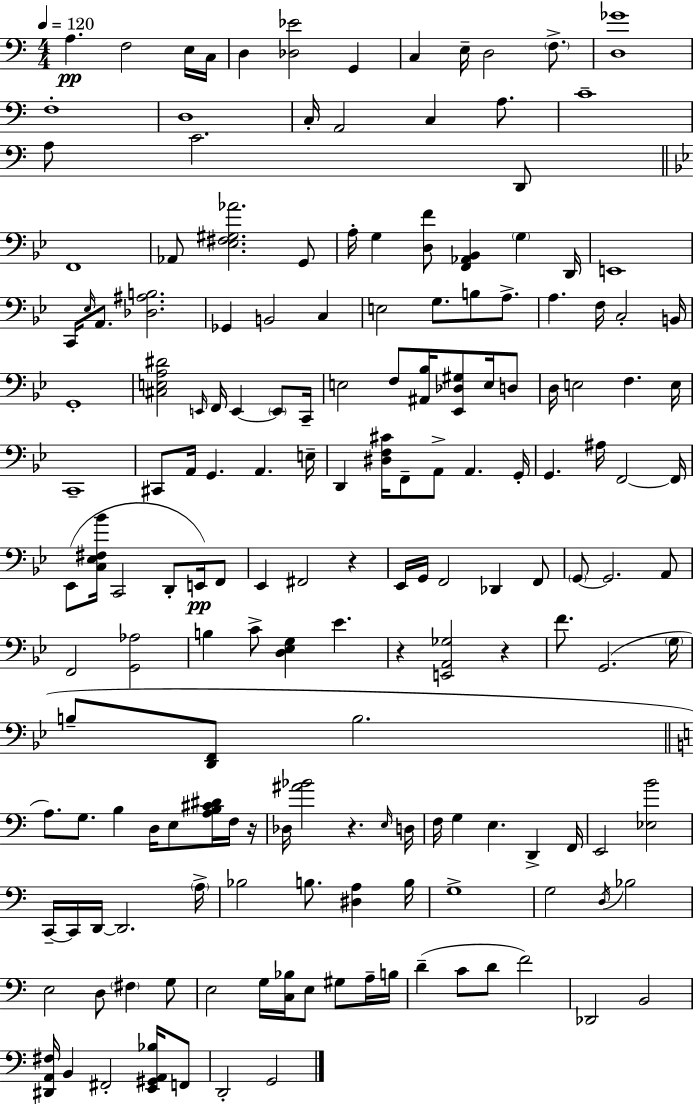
{
  \clef bass
  \numericTimeSignature
  \time 4/4
  \key a \minor
  \tempo 4 = 120
  a4.\pp f2 e16 c16 | d4 <des ees'>2 g,4 | c4 e16-- d2 \parenthesize f8.-> | <d ges'>1 | \break f1-. | d1 | c16-. a,2 c4 a8. | c'1-- | \break a8 c'2. d,8 | \bar "||" \break \key g \minor f,1 | aes,8 <ees fis gis aes'>2. g,8 | a16-. g4 <d f'>8 <f, aes, bes,>4 \parenthesize g4 d,16 | e,1 | \break c,16 \grace { ees16 } a,8. <des ais b>2. | ges,4 b,2 c4 | e2 g8. b8 a8.-> | a4. f16 c2-. b,16 | \break g,1-. | <cis e a dis'>2 \grace { e,16 } f,16 e,4~ \parenthesize e,8 c,16-- | e2 f8 <ais, bes>16 <ees, des gis>8 e16 d8 | d16 e2 f4. e16 | \break c,1-- | cis,8 a,16 g,4. a,4. e16-- | d,4 <dis f cis'>16 f,8-- a,8-> a,4. g,16-. | g,4. ais16 f,2~ f,16 | \break ees,8( <c ees fis bes'>16 c,2 d,8-. e,16\pp) f,8 | ees,4 fis,2 r4 | ees,16 g,16 f,2 des,4 f,8 | \parenthesize g,8~ g,2. a,8 | \break f,2 <g, aes>2 | b4 c'8-> <d ees g>4 ees'4. | r4 <e, a, ges>2 r4 | f'8. g,2.( \parenthesize g16 | \break b8-- <d, f,>8 b2. | \bar "||" \break \key a \minor a8.) g8. b4 d16 e8 <a b cis' dis'>16 f16 r16 | des16 <ais' bes'>2 r4. \grace { e16 } d16 | f16 g4 e4. d,4-> f,16 | e,2 <ees b'>2 | \break c,16--~ c,16 d,16~ d,2. \parenthesize a16-> | bes2 b8. <dis a>4 b16 | g1-> | g2 \acciaccatura { d16 } bes2 | \break e2 d8 \parenthesize fis4 g8 | e2 g16 <c bes>16 e8 gis8 a16-- b16 | d'4--( c'8 d'8 f'2) | des,2 b,2 | \break <dis, a, fis>16 b,4 fis,2-. <e, gis, a, bes>16 f,8 | d,2-. g,2 | \bar "|."
}